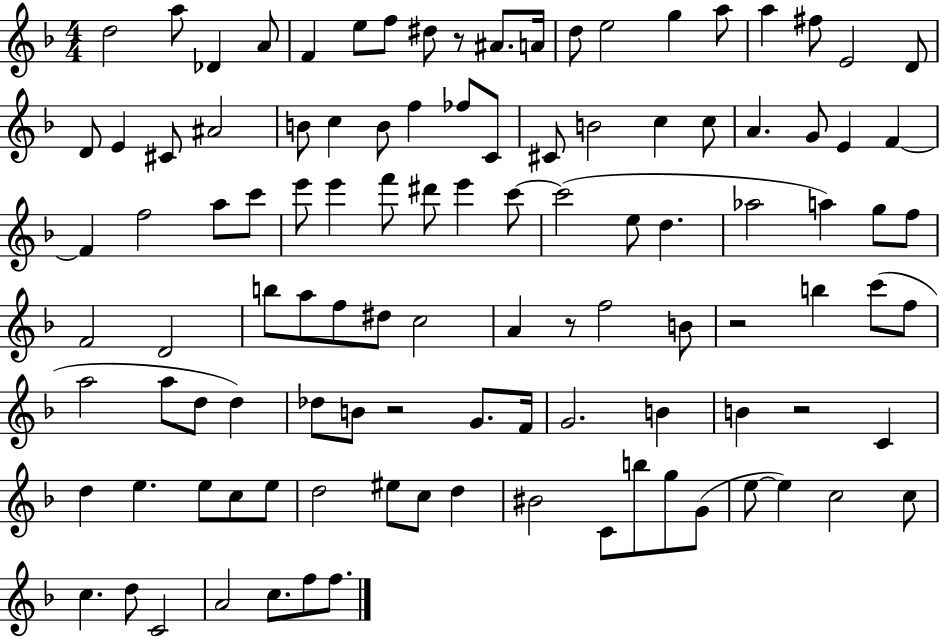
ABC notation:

X:1
T:
M:4/4
L:1/8
K:F
d4 a _D2 A | F2 e f ^d z ^A3/2 =A/2 | d e4 g2 a | a2 ^f E4 D |
D E2 ^C ^A4 | =B c2 =B f2 _f C | ^C =B4 =c2 =c | A3 G E2 F2- |
F2 f4 a c' | e' e'2 f' ^d' e'2 c'- | (c'4 e d3 | _a4 =a2) g f |
F4 D4 | =b a f ^d c4 | A2 z f4 =B | z4 =b2 (c' f |
a4 a d d2) | _d =B z4 G3/2 F/2 | G6 =B2 | =B2 z4 C2 |
d2 e3 e c e | d4 ^e c d2 | ^B4 C =b g (G | e- e2) c4 c |
c3 d C4 | A4 c3/2 f f3/2 |]